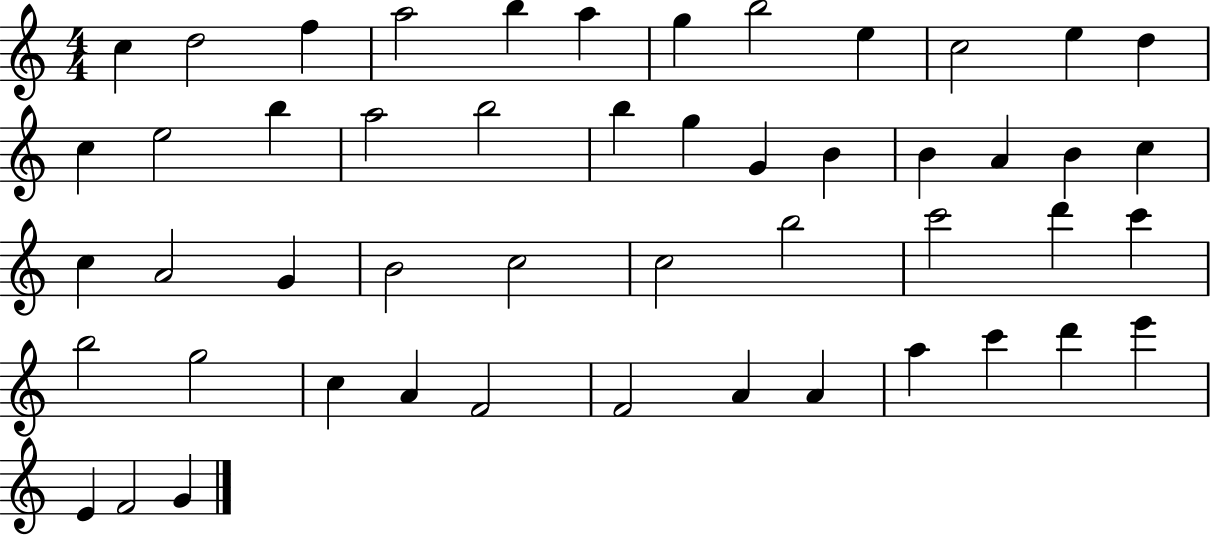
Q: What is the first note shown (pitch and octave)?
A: C5